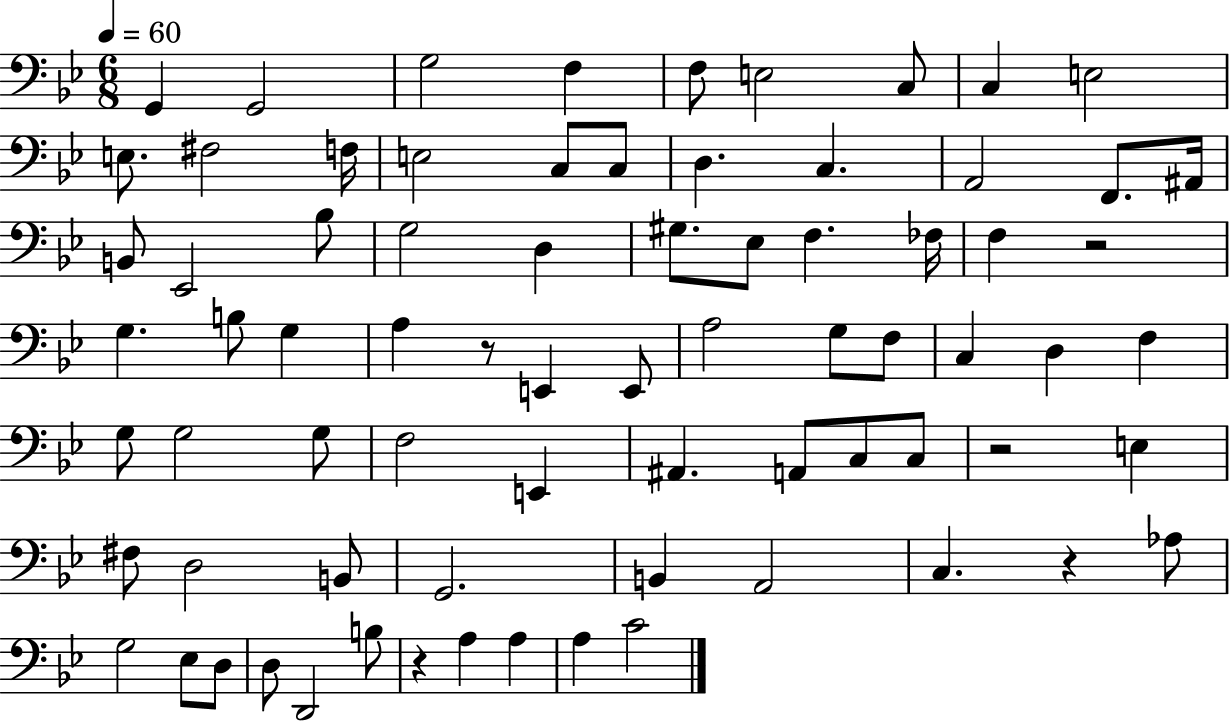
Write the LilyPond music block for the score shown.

{
  \clef bass
  \numericTimeSignature
  \time 6/8
  \key bes \major
  \tempo 4 = 60
  g,4 g,2 | g2 f4 | f8 e2 c8 | c4 e2 | \break e8. fis2 f16 | e2 c8 c8 | d4. c4. | a,2 f,8. ais,16 | \break b,8 ees,2 bes8 | g2 d4 | gis8. ees8 f4. fes16 | f4 r2 | \break g4. b8 g4 | a4 r8 e,4 e,8 | a2 g8 f8 | c4 d4 f4 | \break g8 g2 g8 | f2 e,4 | ais,4. a,8 c8 c8 | r2 e4 | \break fis8 d2 b,8 | g,2. | b,4 a,2 | c4. r4 aes8 | \break g2 ees8 d8 | d8 d,2 b8 | r4 a4 a4 | a4 c'2 | \break \bar "|."
}